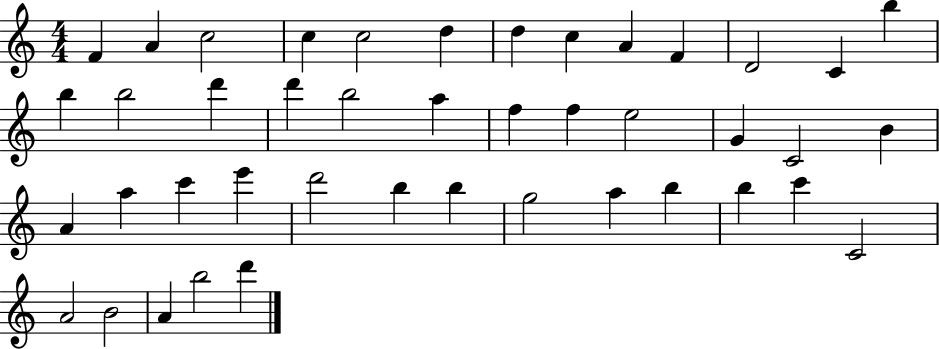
X:1
T:
M:4/4
L:1/8
K:C
F2 A2 c4 | c2 c4 d2 | d2 c2 A2 F2 | D4 C2 b2 |
b2 b4 d'2 | d'2 b4 a2 | f2 f2 e4 | G2 C4 B2 |
A2 a2 c'2 e'2 | d'4 b2 b2 | g4 a2 b2 | b2 c'2 C4 |
A4 B4 | A2 b4 d'2 |]